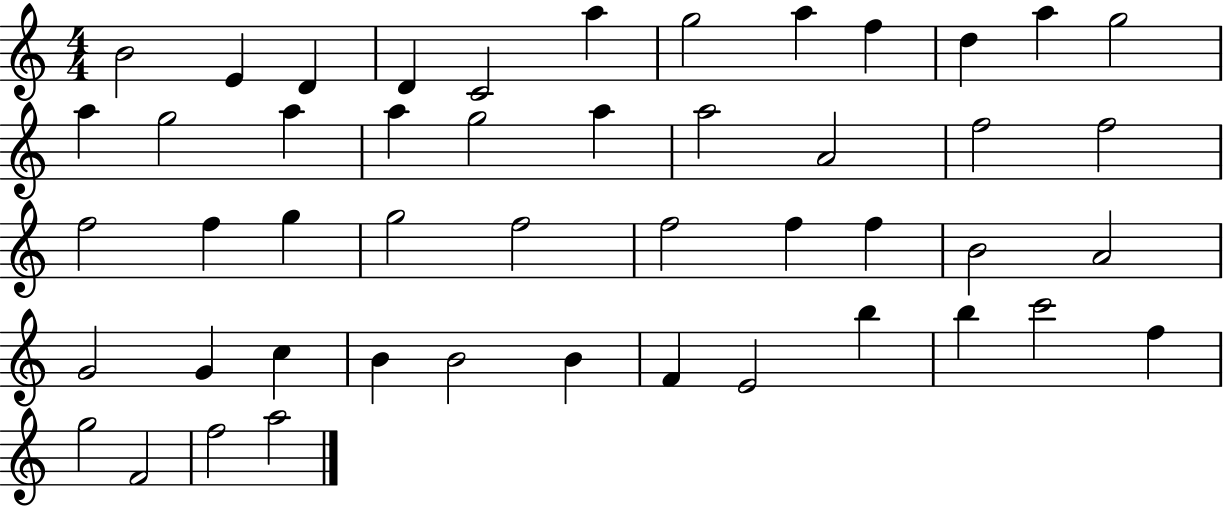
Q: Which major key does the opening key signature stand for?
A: C major